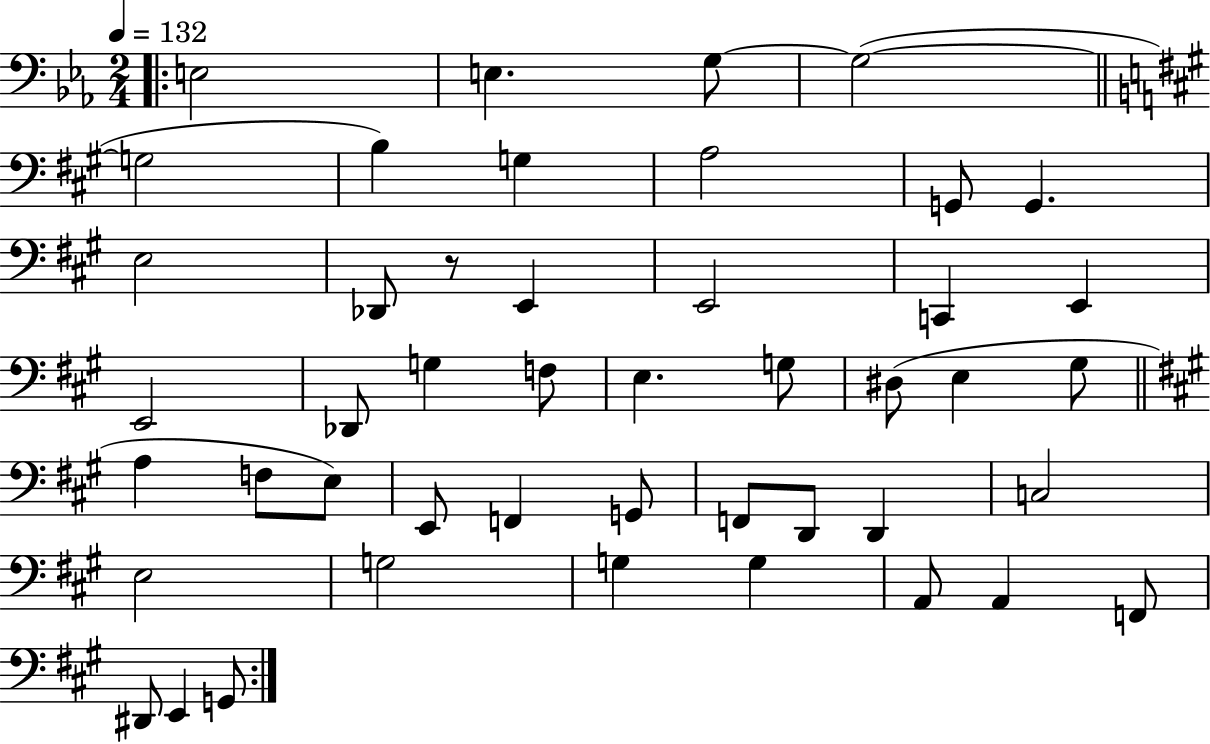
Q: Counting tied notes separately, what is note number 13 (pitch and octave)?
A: E2